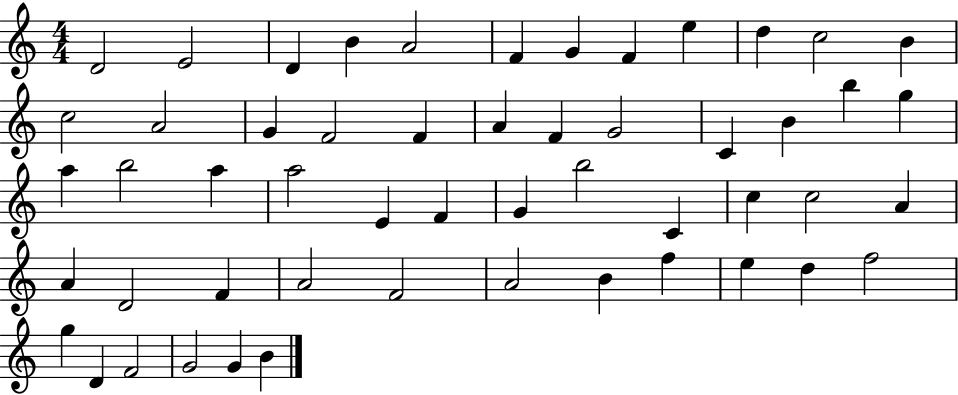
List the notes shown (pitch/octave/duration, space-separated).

D4/h E4/h D4/q B4/q A4/h F4/q G4/q F4/q E5/q D5/q C5/h B4/q C5/h A4/h G4/q F4/h F4/q A4/q F4/q G4/h C4/q B4/q B5/q G5/q A5/q B5/h A5/q A5/h E4/q F4/q G4/q B5/h C4/q C5/q C5/h A4/q A4/q D4/h F4/q A4/h F4/h A4/h B4/q F5/q E5/q D5/q F5/h G5/q D4/q F4/h G4/h G4/q B4/q